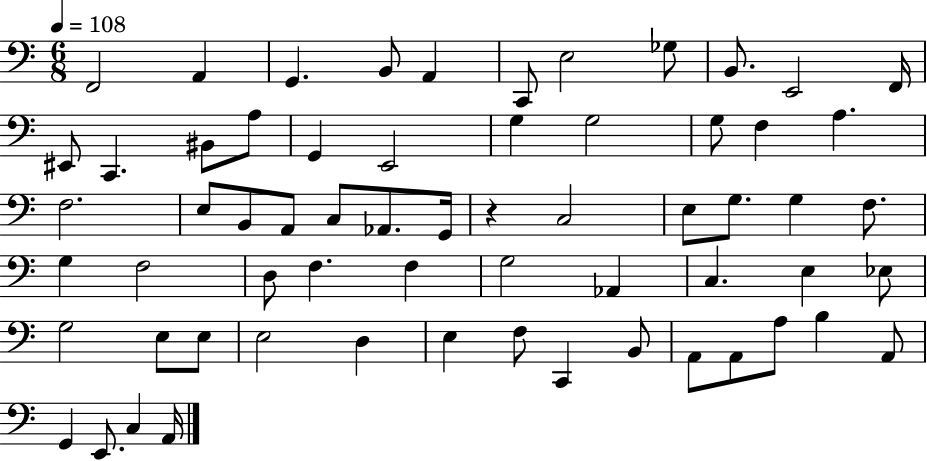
{
  \clef bass
  \numericTimeSignature
  \time 6/8
  \key c \major
  \tempo 4 = 108
  f,2 a,4 | g,4. b,8 a,4 | c,8 e2 ges8 | b,8. e,2 f,16 | \break eis,8 c,4. bis,8 a8 | g,4 e,2 | g4 g2 | g8 f4 a4. | \break f2. | e8 b,8 a,8 c8 aes,8. g,16 | r4 c2 | e8 g8. g4 f8. | \break g4 f2 | d8 f4. f4 | g2 aes,4 | c4. e4 ees8 | \break g2 e8 e8 | e2 d4 | e4 f8 c,4 b,8 | a,8 a,8 a8 b4 a,8 | \break g,4 e,8. c4 a,16 | \bar "|."
}